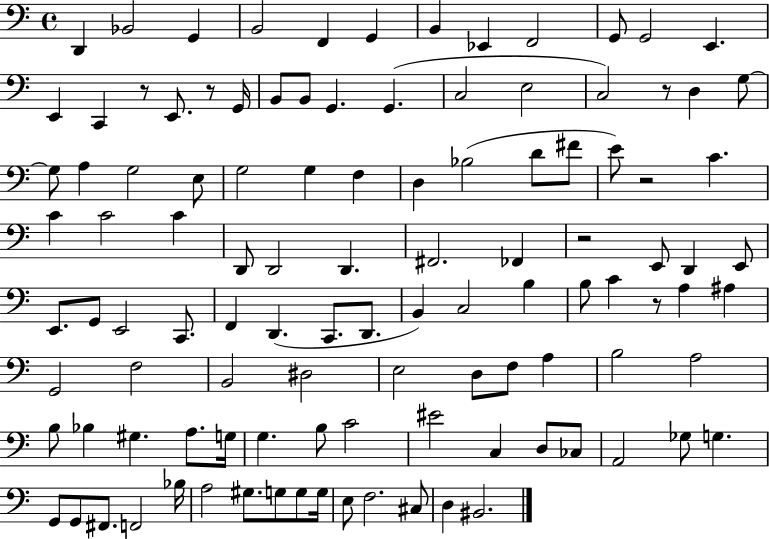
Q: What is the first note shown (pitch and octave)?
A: D2